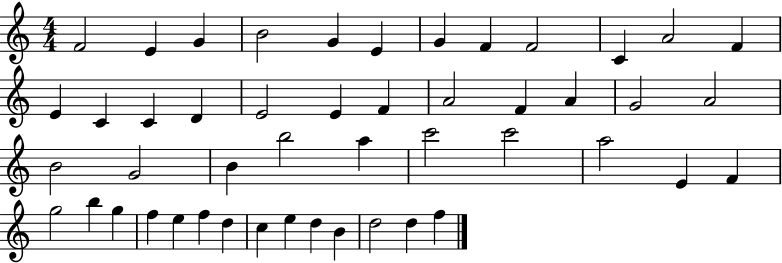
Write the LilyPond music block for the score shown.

{
  \clef treble
  \numericTimeSignature
  \time 4/4
  \key c \major
  f'2 e'4 g'4 | b'2 g'4 e'4 | g'4 f'4 f'2 | c'4 a'2 f'4 | \break e'4 c'4 c'4 d'4 | e'2 e'4 f'4 | a'2 f'4 a'4 | g'2 a'2 | \break b'2 g'2 | b'4 b''2 a''4 | c'''2 c'''2 | a''2 e'4 f'4 | \break g''2 b''4 g''4 | f''4 e''4 f''4 d''4 | c''4 e''4 d''4 b'4 | d''2 d''4 f''4 | \break \bar "|."
}